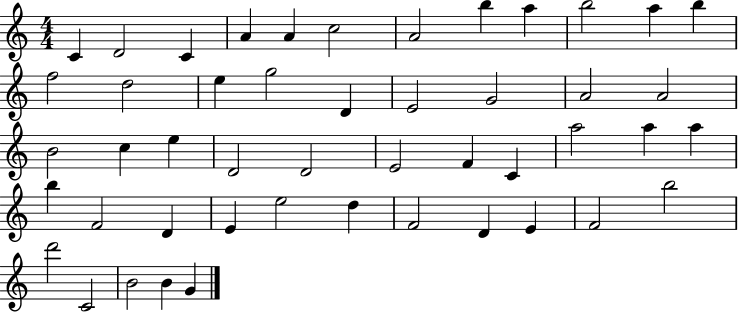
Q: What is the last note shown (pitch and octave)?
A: G4